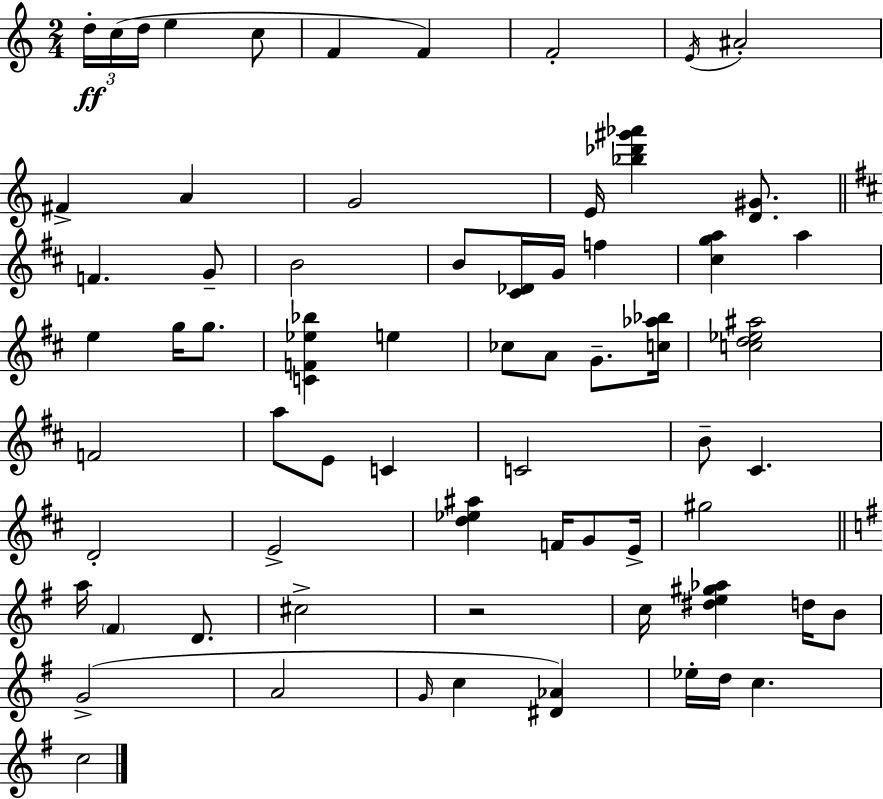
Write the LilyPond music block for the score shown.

{
  \clef treble
  \numericTimeSignature
  \time 2/4
  \key a \minor
  \tuplet 3/2 { d''16-.\ff c''16( d''16 } e''4 c''8 | f'4 f'4) | f'2-. | \acciaccatura { e'16 } ais'2-. | \break fis'4-> a'4 | g'2 | e'16 <bes'' des''' gis''' aes'''>4 <d' gis'>8. | \bar "||" \break \key d \major f'4. g'8-- | b'2 | b'8 <cis' des'>16 g'16 f''4 | <cis'' g'' a''>4 a''4 | \break e''4 g''16 g''8. | <c' f' ees'' bes''>4 e''4 | ces''8 a'8 g'8.-- <c'' aes'' bes''>16 | <c'' d'' ees'' ais''>2 | \break f'2 | a''8 e'8 c'4 | c'2 | b'8-- cis'4. | \break d'2-. | e'2-> | <d'' ees'' ais''>4 f'16 g'8 e'16-> | gis''2 | \break \bar "||" \break \key e \minor a''16 \parenthesize fis'4 d'8. | cis''2-> | r2 | c''16 <dis'' e'' gis'' aes''>4 d''16 b'8 | \break g'2->( | a'2 | \grace { g'16 } c''4 <dis' aes'>4) | ees''16-. d''16 c''4. | \break c''2 | \bar "|."
}